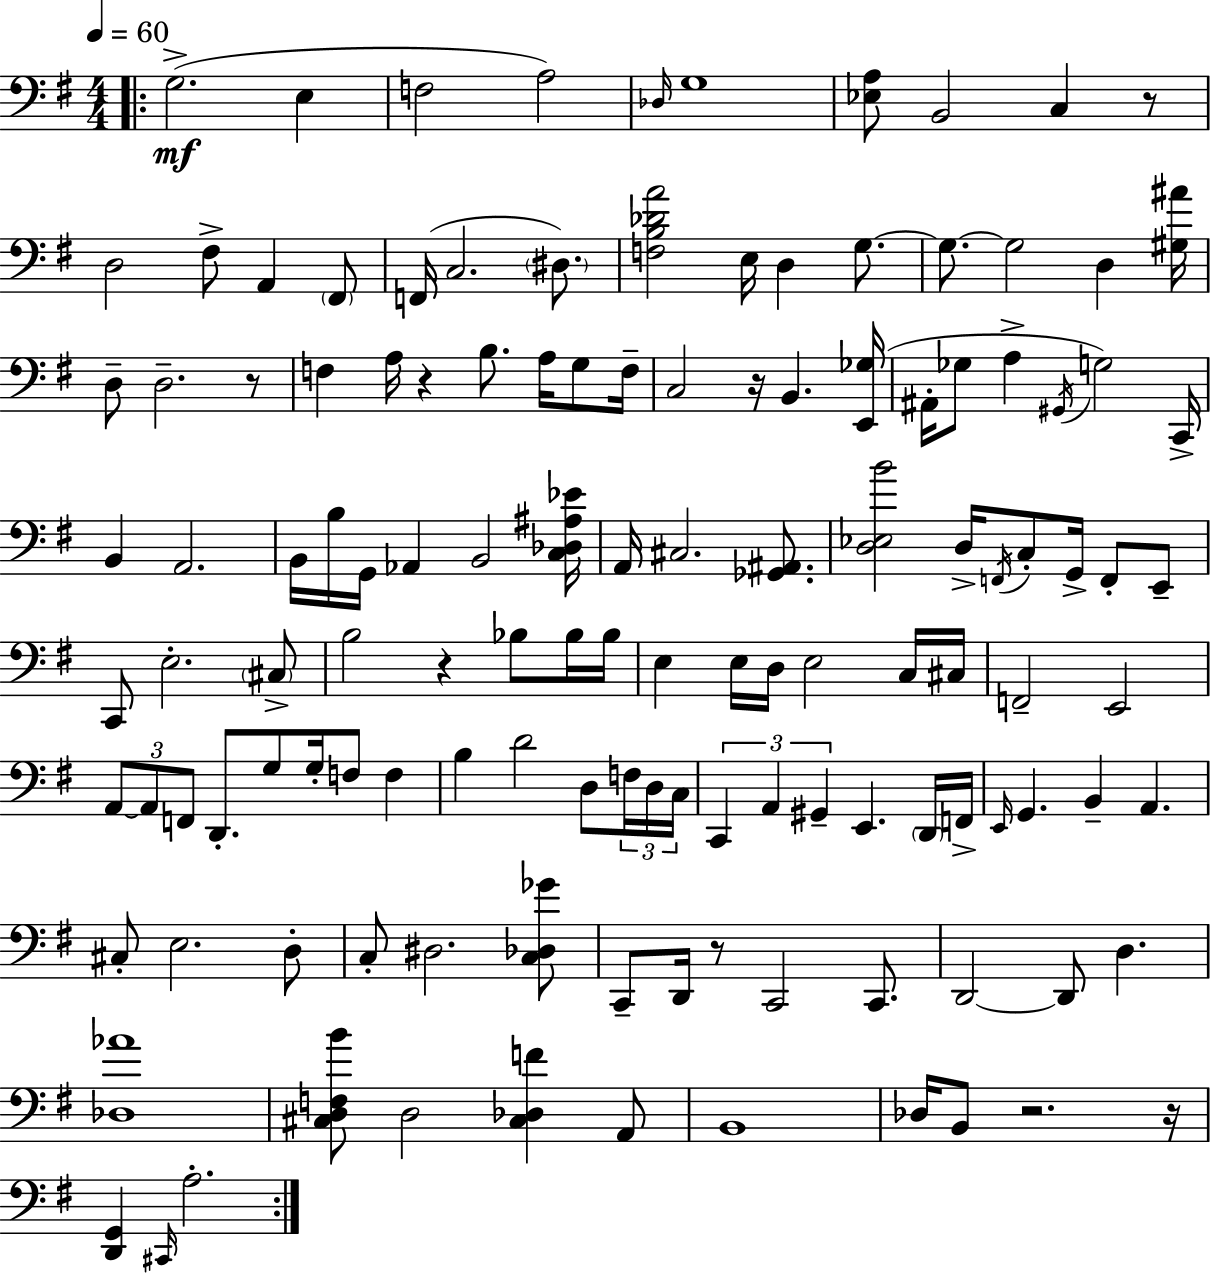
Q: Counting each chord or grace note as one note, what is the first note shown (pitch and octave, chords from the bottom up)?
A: G3